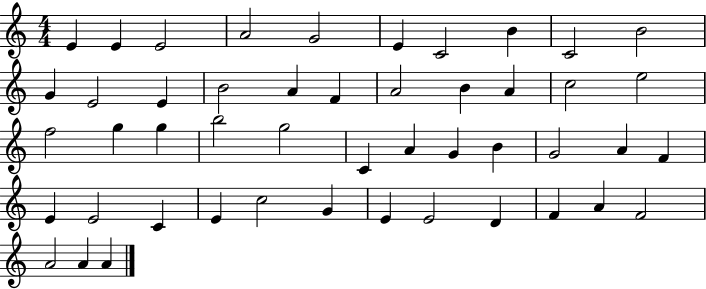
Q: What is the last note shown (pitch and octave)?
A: A4